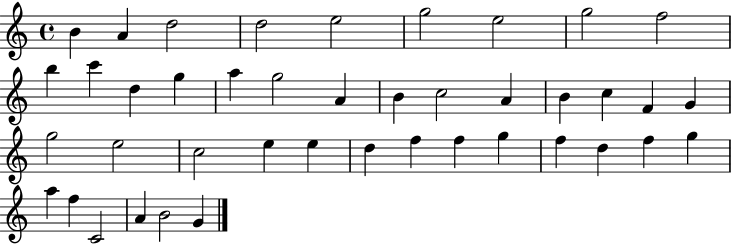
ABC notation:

X:1
T:
M:C
L:1/8
K:C
B2 A2 d4 | d4 e4 | g4 e4 | g4 f4 |
b2 c'2 d2 g2 | a2 g4 A2 | B2 c4 A2 | B2 c2 F2 G2 |
g4 e4 | c4 e2 e2 | d2 f2 f2 g2 | f2 d2 f2 g2 |
a2 f2 C4 | A2 B4 G2 |]